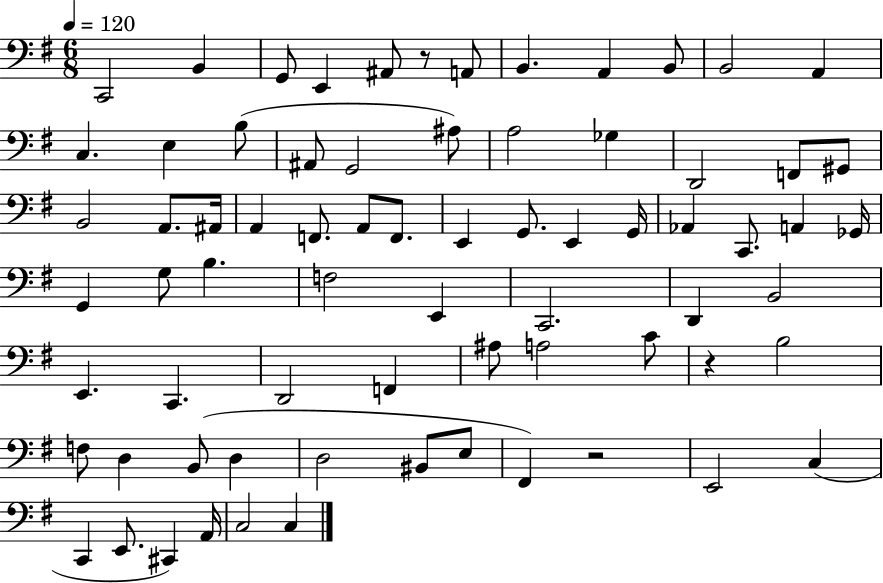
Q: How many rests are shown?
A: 3